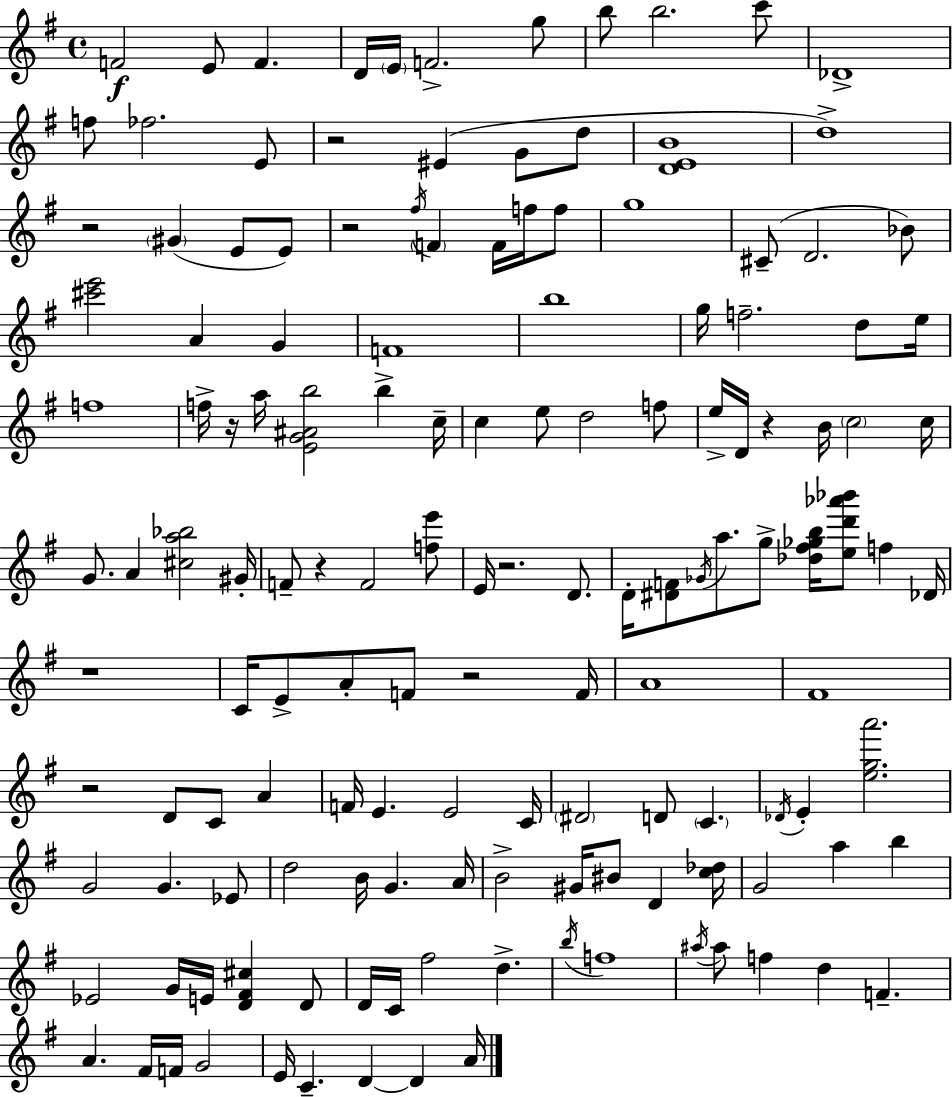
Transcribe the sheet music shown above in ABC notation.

X:1
T:
M:C
L:1/8
K:G
!f!=F4 E =F3 | D/2 E/2 !accent!=F6 g | b b6 c' | !accent!_D8 |
=f _f6 E | z4 (^E2 G d | [DEB]8 | !accent!d8) |
z4 (^G2 E E) | z4 {/f/2} =F2 =F/2 =f/2 =f | g8 | (!tenuto!^C D6 _B) |
[^c'e']4 A2 G2 | =F8 | b8 | g/2 !tenuto!=f6 d e/2 |
=f8 | !accent!=f/2 z/2 a/2 [EG^Ab]4 !accent!b2 !tenuto!c/2 | c2 e d4 =f | !accent!e/2 D/2 z2 B/2 c4 c/2 |
G3/2 A2 [^ca_b]4 .^G/2 | !tenuto!=F z2 =F4 [=fe'] | E/2 z6 D3/2 | .D/2 [^D=F] {/_G/2} a3/2 !accent!=g [_d^f_gb]/2 [e=d'_a'_b'] =f2 _D/2 |
z8 | C/2 !accent!E .A =F z4 =F/2 | A8 | F8 |
z4 D C A2 | =F/2 E3 E4 C/2 | ^D4 =D C3 | {/_D/2} .E2 [ega']6 |
G4 G3 _E | d4 B/2 G3 A/2 | !accent!B4 ^G/2 ^B D2 [c_d]/2 | G4 a2 b2 |
_E4 G/2 =E/2 [DF^c]2 D | D/2 C/2 f4 !accent!d3 | {/b/2} =f8 | {/^a/2} ^a =f2 d2 !tenuto!=F3 |
A3 F/2 =F/2 G4 | E/2 !tenuto!C3 D2- D2 A/2 |]